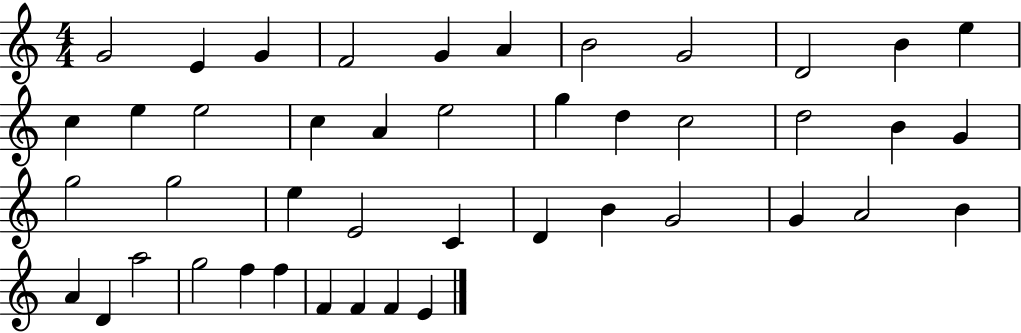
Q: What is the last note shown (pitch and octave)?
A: E4